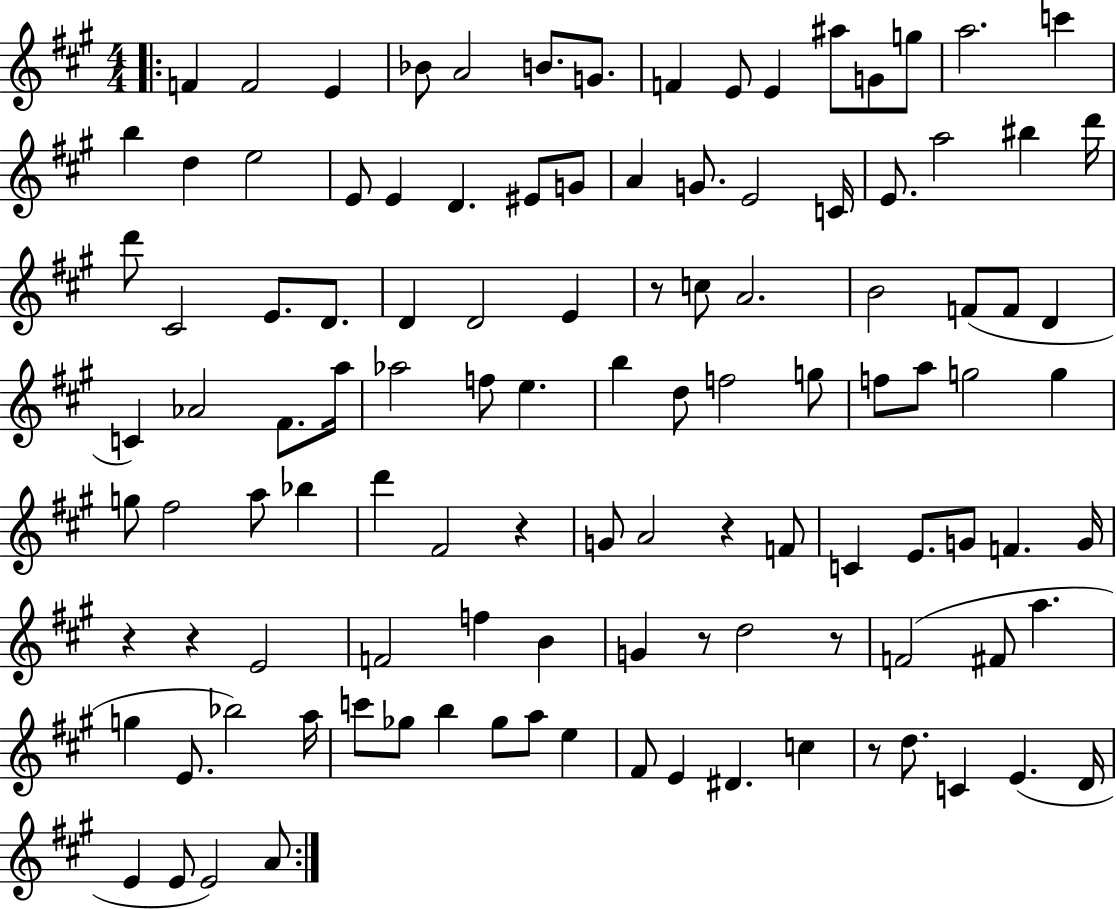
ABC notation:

X:1
T:
M:4/4
L:1/8
K:A
|: =F2 =F4 E2 | _B A4 =B3/2 =G3/2 | =F2 E E2 ^a =G =g | a6 =c'2 |
b2 d2 e4 | E E2 D3 ^E =G | A2 =G3/2 E4 =C/2 | E3/2 a4 ^b2 d'/2 |
d' C4 E3/2 D3/2 | D2 D4 E2 | z =c A6 | B4 (=F =F D2 |
=C2) _A4 F3/2 =a/2 | _a4 =f e3 | b2 d =f4 =g | =f a =g4 =g2 |
=g f4 a _b2 | d'2 F4 z2 | =G A4 z2 =F | =C2 E3/2 =G =F3 =G/2 |
z2 z2 E4 | =F4 =f2 B2 | =G2 z d4 z | (=F4 ^F a3 |
=g2 E3/2 _b4) a/2 | =c' _g b2 _g a e2 | F E2 ^D3 =c2 | z d3/2 =C2 (E3 D/2 |
E2 E E4) A :|